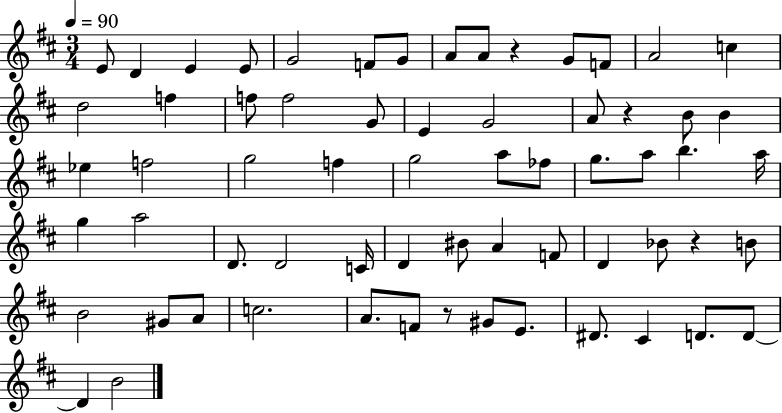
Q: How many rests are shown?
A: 4